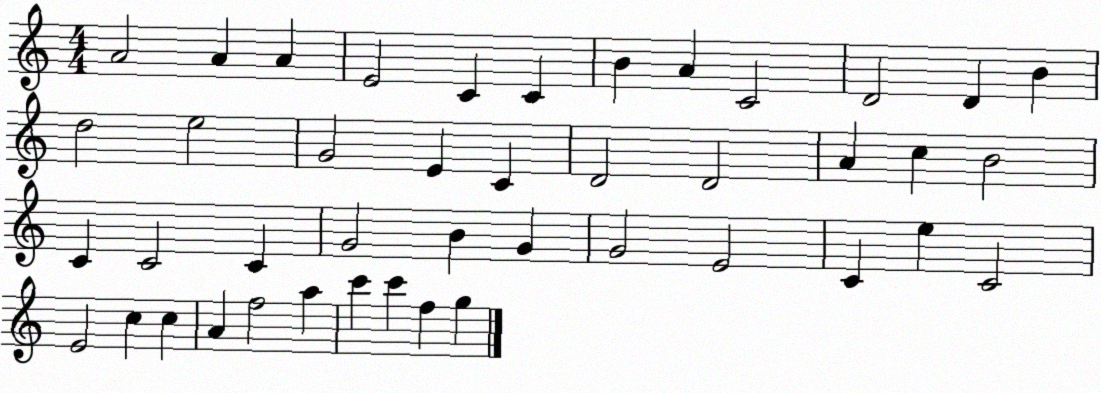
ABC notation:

X:1
T:
M:4/4
L:1/8
K:C
A4 A2 A2 | E4 C2 C2 | B2 A2 C4 | D4 D2 B2 |
d4 e4 | G4 E2 C2 | D4 D4 | A2 c2 B4 |
C2 C4 C2 | G4 B2 G2 | G4 E4 | C2 e2 C4 |
E4 c2 c2 | A2 f4 a2 | c'2 c'2 f2 g2 |]